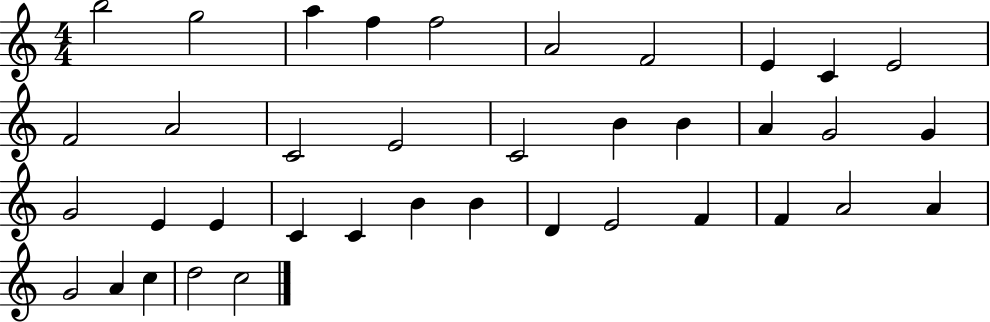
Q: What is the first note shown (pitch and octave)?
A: B5